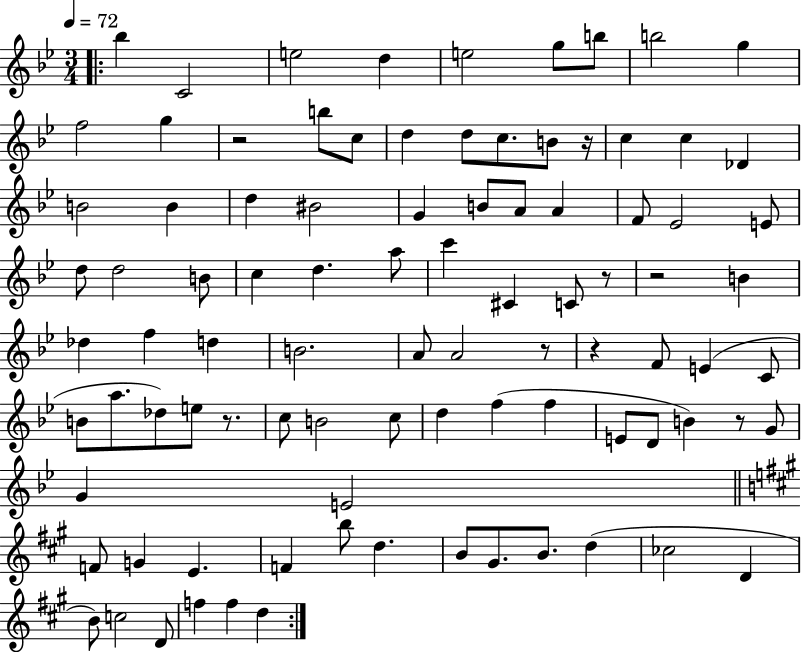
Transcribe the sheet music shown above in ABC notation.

X:1
T:
M:3/4
L:1/8
Q:1/4=72
K:Bb
|: b2 C4 | =e4 d2 | =e4 g =b | =b4 g2 |
f4 g2 | z4 =b c | d2 d c3/2 =B z/2 | c2 c2 _D2 |
=B4 =B2 | d2 ^B4 | G2 =B A A2 | F E4 =E |
d d4 =B | c2 d3 a | c'2 ^C2 =C z | z4 =B2 |
_d2 f2 =d2 | =B6 | A A4 z | z2 F (=E2 C |
=B a3/2 _d) =e z3/2 | c =B4 c | d2 (f2 f2 | =E D =B2) z G |
G2 =E4 ||
K:A
=F =G2 E3 | =F2 b d3 | B G3/2 B3/2 (d2 | _c4 D2 |
B) =c4 D | =f2 =f2 d2 :|